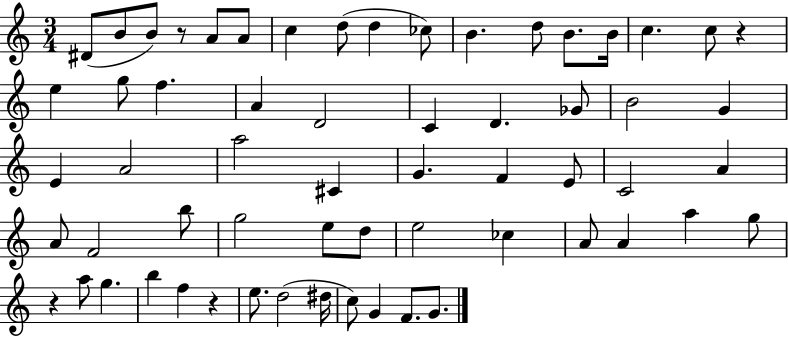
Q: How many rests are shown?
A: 4